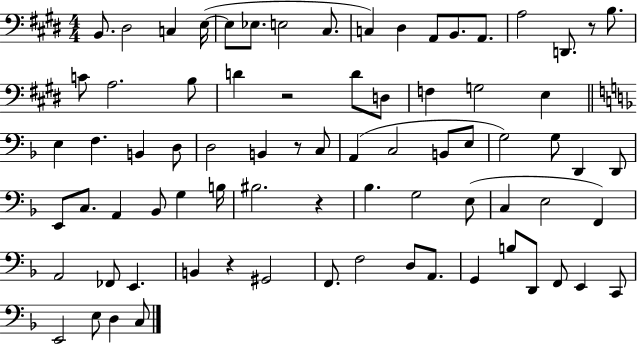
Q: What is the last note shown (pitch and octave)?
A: C3